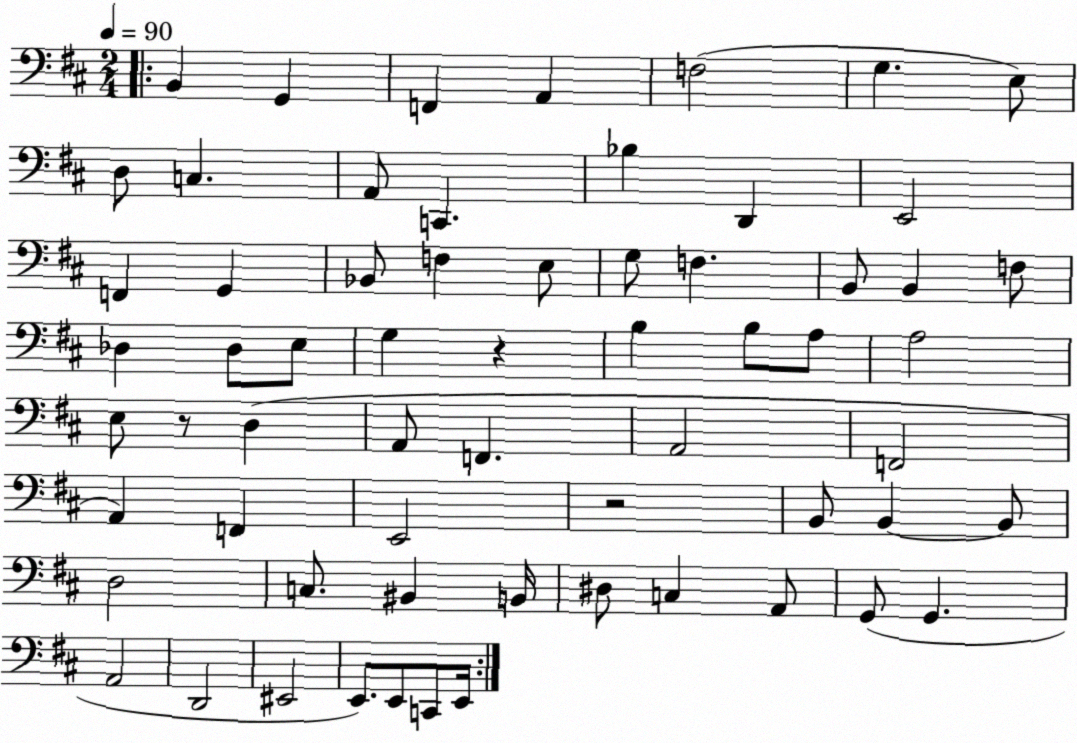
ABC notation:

X:1
T:
M:2/4
L:1/8
Q:1/4=90
K:D clef=bass
|: B,,2 G,,2 | =F,,2 A,,2 | (=F,4 | G,3 E,) |
D, =C,3 | A,, =C,,3 | _B,2 D,,2 | E,,4 |
=F,,2 G,,2 | _B,, =F,2 E, | G, =F,3 | B,, B,,2 =F, |
_D,2 _D, E, | G,2 z2 | B,2 B, A, | A,4 |
E, z (D,2 | A,, =F,,3 | A,,4 | =F,,4 |
A,,2) =F,,2 | E,,4 | z4 | B,, B,,2- B,, |
D,4 | =C,3/2 ^B,,2 =B,,/2 | ^D, =C,2 A,, | (G,, G,,3 |
A,,4 | D,,4 | ^E,,4 | E,,3/2) E,, =C,, E,,/2 :|